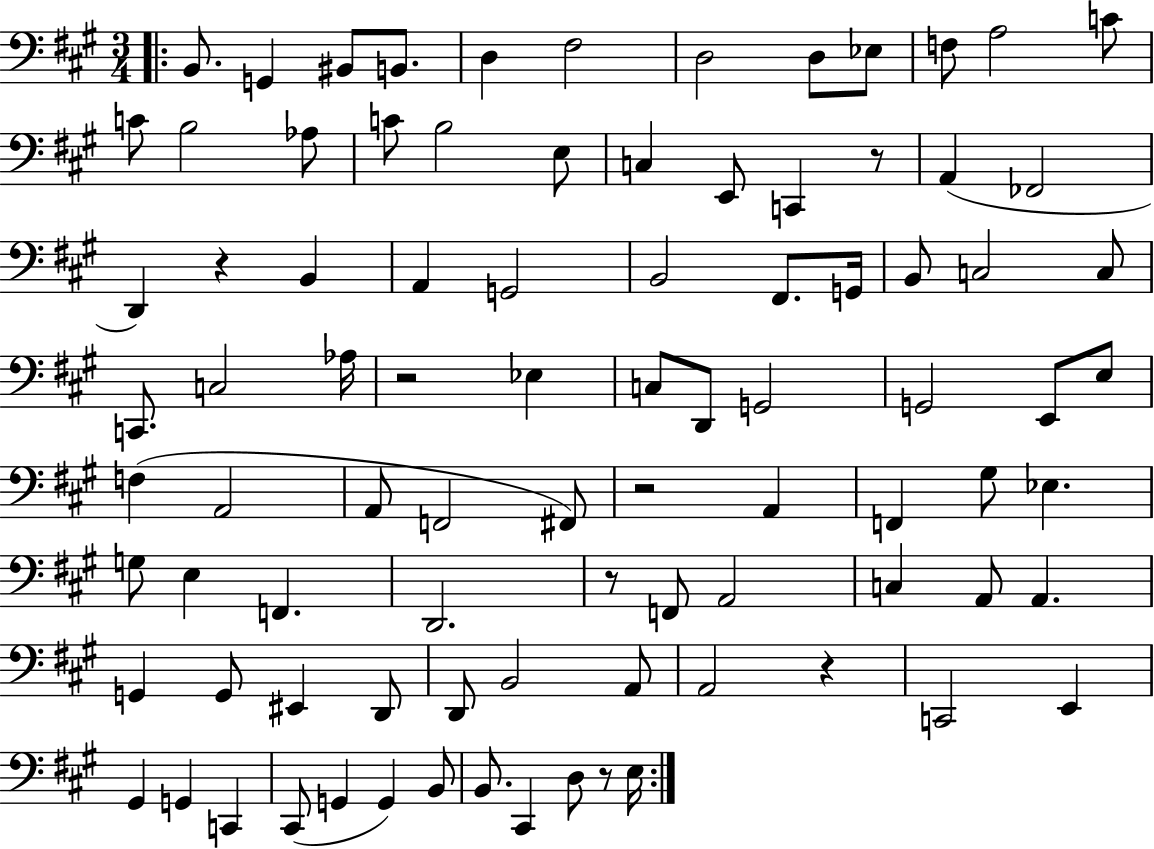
{
  \clef bass
  \numericTimeSignature
  \time 3/4
  \key a \major
  \repeat volta 2 { \bar ".|:" b,8. g,4 bis,8 b,8. | d4 fis2 | d2 d8 ees8 | f8 a2 c'8 | \break c'8 b2 aes8 | c'8 b2 e8 | c4 e,8 c,4 r8 | a,4( fes,2 | \break d,4) r4 b,4 | a,4 g,2 | b,2 fis,8. g,16 | b,8 c2 c8 | \break c,8. c2 aes16 | r2 ees4 | c8 d,8 g,2 | g,2 e,8 e8 | \break f4( a,2 | a,8 f,2 fis,8) | r2 a,4 | f,4 gis8 ees4. | \break g8 e4 f,4. | d,2. | r8 f,8 a,2 | c4 a,8 a,4. | \break g,4 g,8 eis,4 d,8 | d,8 b,2 a,8 | a,2 r4 | c,2 e,4 | \break gis,4 g,4 c,4 | cis,8( g,4 g,4) b,8 | b,8. cis,4 d8 r8 e16 | }
}